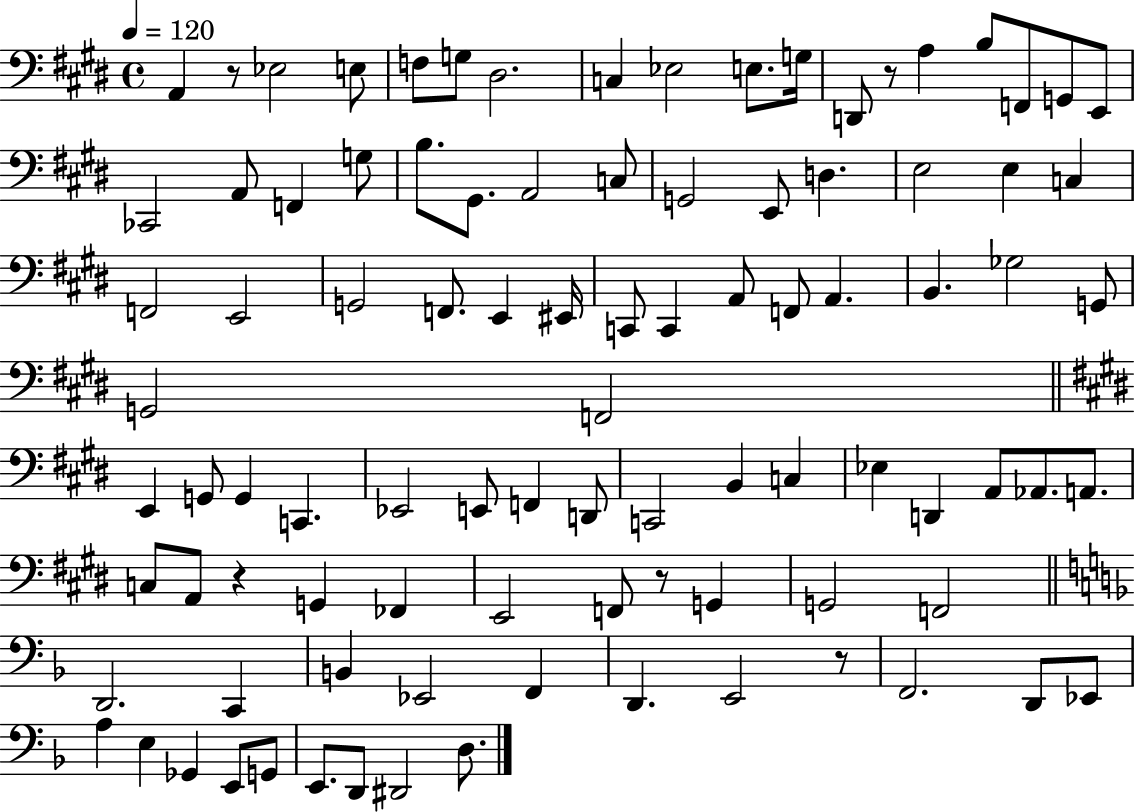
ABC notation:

X:1
T:
M:C
L:1/8
Q:1/4=120
K:E clef=bass
A,,2 z _E,4 =E, | =F, =G, D,6 | =C,2 _E,4 =E,3/2 =G,/2 | =D,, z A,2 B, =F,, =G,, E,, |
_C,,4 A,, =F,,2 =G, | B,3/2 G,,3/2 A,,4 =C, | =G,,4 E,, =D,3 | E,4 E,2 =C,2 |
=F,,4 E,,4 | =G,,4 =F,,3/2 E,,2 ^E,,/2 | =C,, =C,,2 A,, =F,, A,,3 | B,,3 _G,4 =G,, |
=G,,4 =F,,4 ||
K:E clef=bass
E,,2 =G,, =G,,2 =C,,3 | _E,,4 =E,, =F,,2 =D,, | =C,,4 B,,2 =C,2 | _E,2 =D,,2 A,, _A,,3/2 =A,,3/2 |
=C, A,, z2 =G,,2 _F,,2 | E,,4 =F,, z =G,,2 | =G,,4 =F,,4 ||
K:Dm clef=bass
D,,6 C,,2 | =B,,2 _E,,4 F,,2 | D,,3 E,,4 z | F,,6 D,, _E,, |
A,2 E,2 _G,,2 E,, =G,, | E,,3/2 D,, ^D,,4 =D,3/2 |]